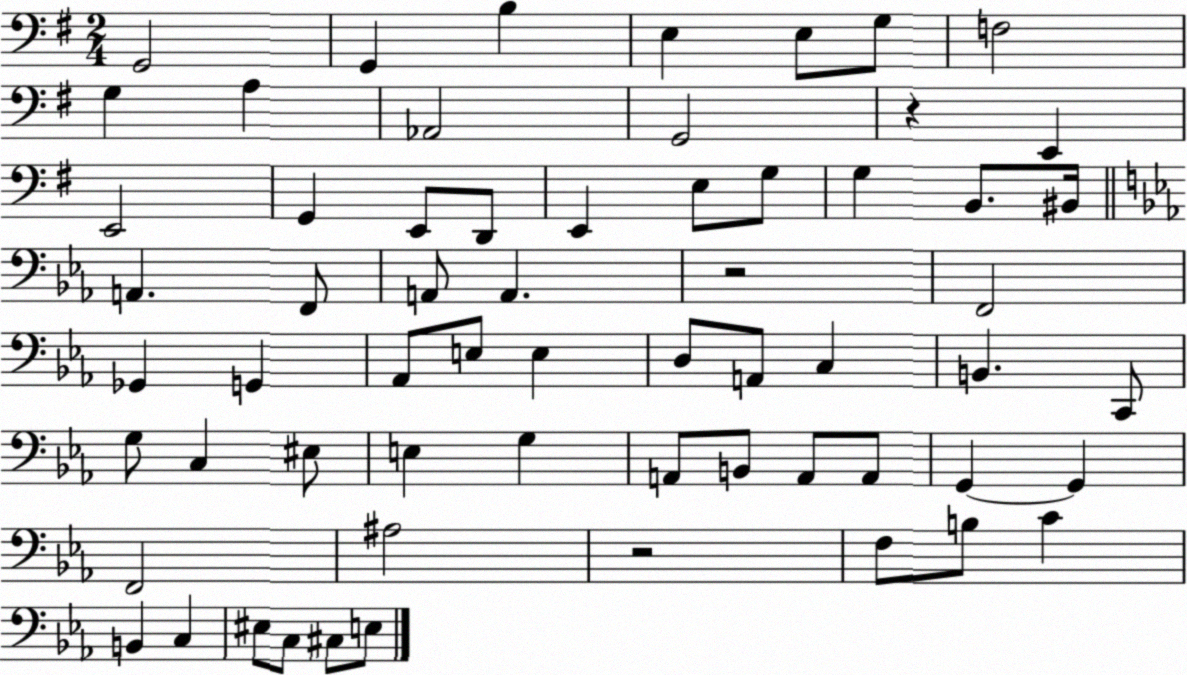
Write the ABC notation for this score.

X:1
T:
M:2/4
L:1/8
K:G clef=bass
G,,4 | G,,2 B,2 | E,2 E, G, | =F,4 |
G,2 A,2 | _A,,4 | G,,4 | z2 E,,2 |
E,,4 | G,,2 E,, D,, | E,,2 E, G, | G,2 B,,3/2 ^B,,/2 ||
K:Eb clef=bass
=A,,3 F,, | =A,, =A,,3 | z4 | F,,4 |
_G,,2 =G,,2 | A,, =E, =E,2 | D, =A,, C,2 | =B,,3 C,, |
G, C,2 ^E, | =E,2 G,2 | =A,, =B,, =A,, =A,, | G,,2- G,,2 |
F,,4 | ^A,4 | z4 | F, =B, C2 |
=B,,2 C,2 | ^E, C, ^C, =E, |]